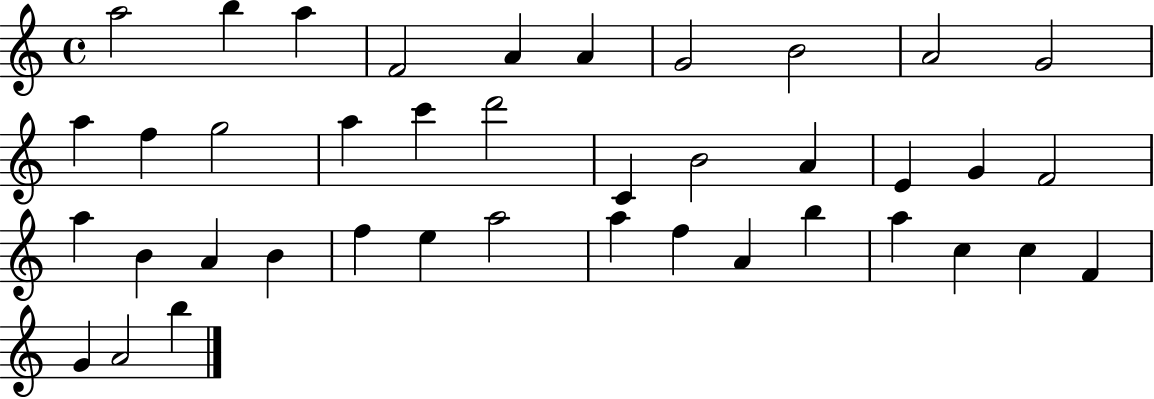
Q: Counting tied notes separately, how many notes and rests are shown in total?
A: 40